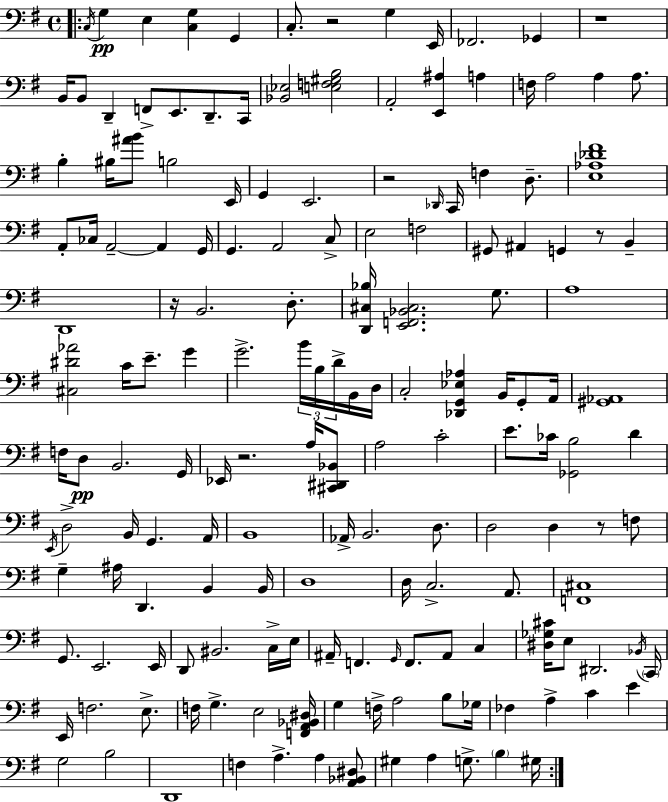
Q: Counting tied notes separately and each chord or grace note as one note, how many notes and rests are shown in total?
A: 163